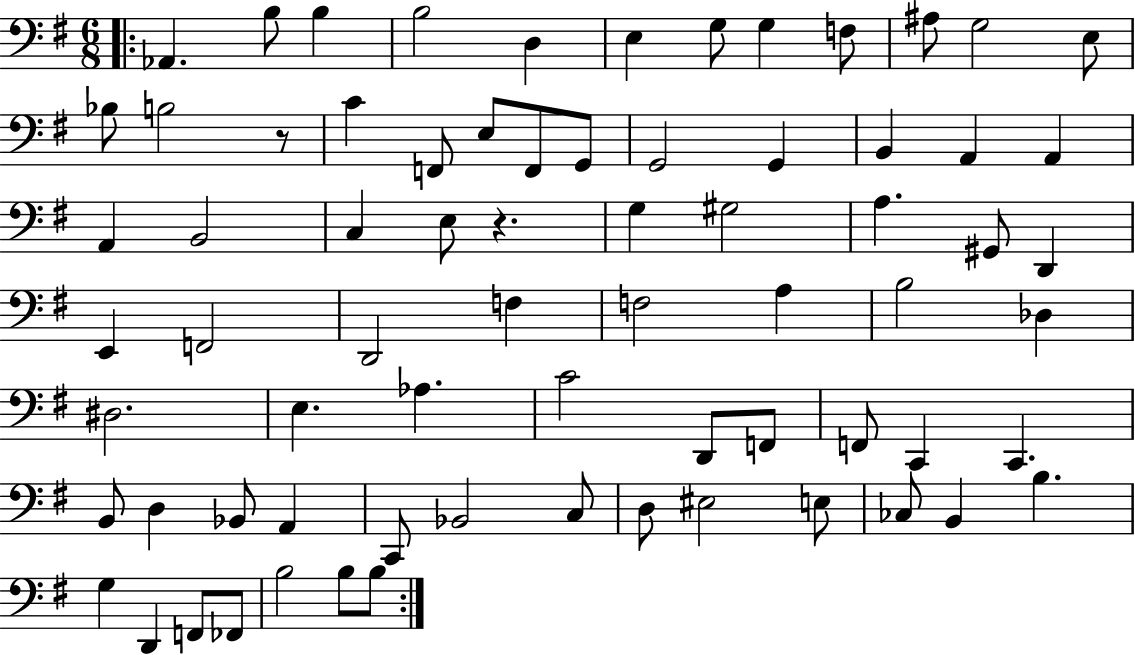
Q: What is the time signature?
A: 6/8